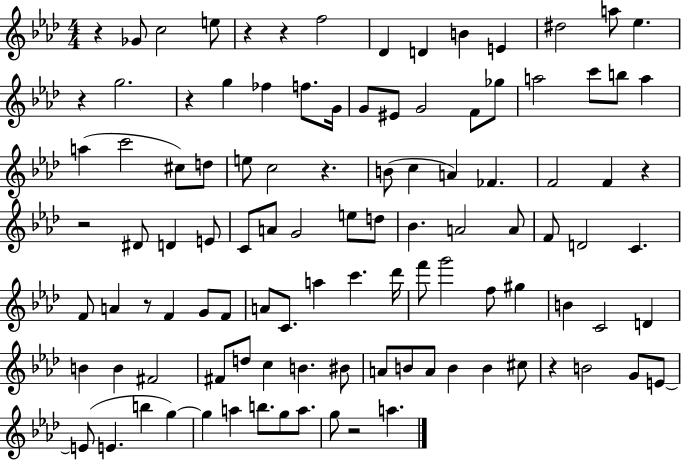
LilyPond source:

{
  \clef treble
  \numericTimeSignature
  \time 4/4
  \key aes \major
  r4 ges'8 c''2 e''8 | r4 r4 f''2 | des'4 d'4 b'4 e'4 | dis''2 a''8 ees''4. | \break r4 g''2. | r4 g''4 fes''4 f''8. g'16 | g'8 eis'8 g'2 f'8 ges''8 | a''2 c'''8 b''8 a''4 | \break a''4( c'''2 cis''8) d''8 | e''8 c''2 r4. | b'8( c''4 a'4) fes'4. | f'2 f'4 r4 | \break r2 dis'8 d'4 e'8 | c'8 a'8 g'2 e''8 d''8 | bes'4. a'2 a'8 | f'8 d'2 c'4. | \break f'8 a'4 r8 f'4 g'8 f'8 | a'8 c'8. a''4 c'''4. des'''16 | f'''8 g'''2 f''8 gis''4 | b'4 c'2 d'4 | \break b'4 b'4 fis'2 | fis'8 d''8 c''4 b'4. bis'8 | a'8 b'8 a'8 b'4 b'4 cis''8 | r4 b'2 g'8 e'8~ | \break e'8( e'4. b''4 g''4~) | g''4 a''4 b''8. g''8 a''8. | g''8 r2 a''4. | \bar "|."
}